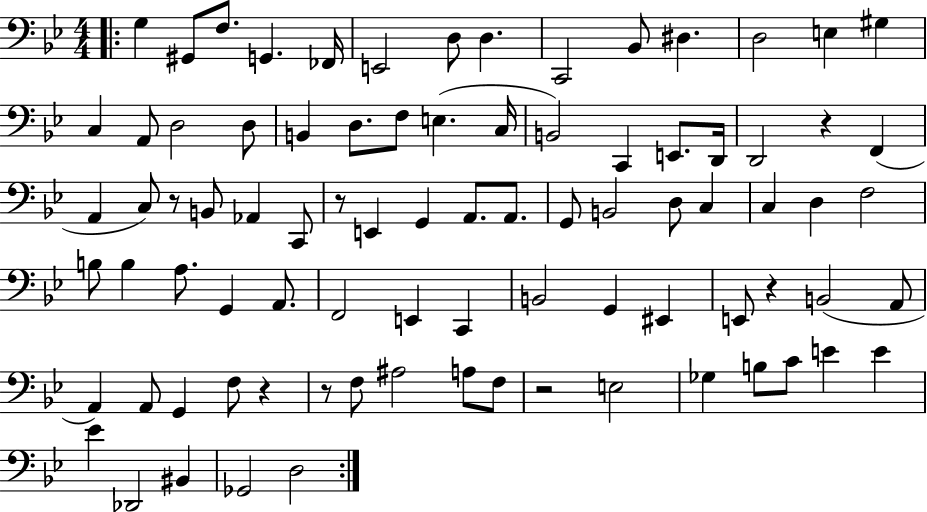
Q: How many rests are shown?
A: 7